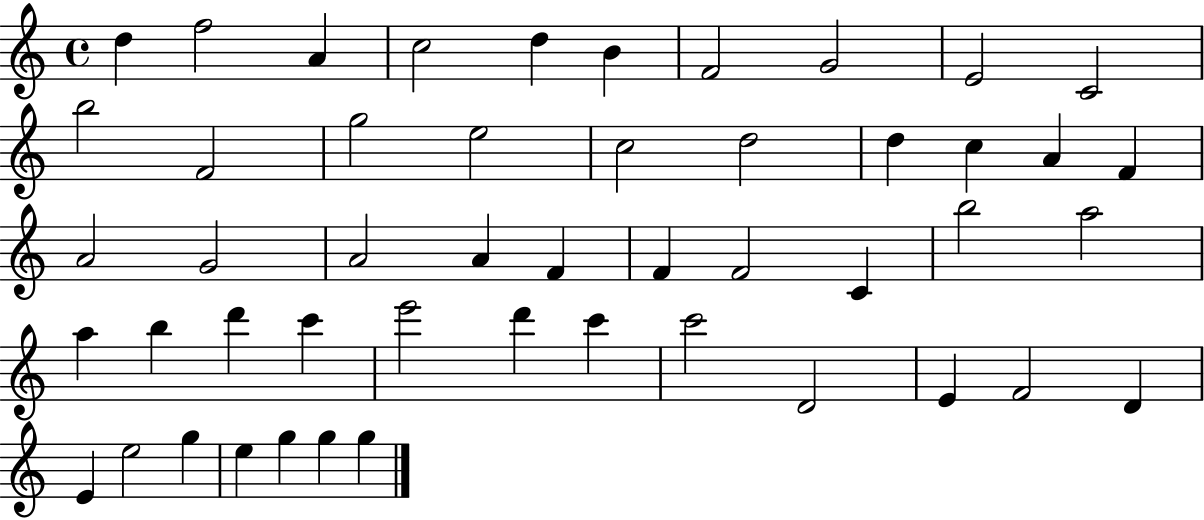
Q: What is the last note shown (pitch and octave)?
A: G5